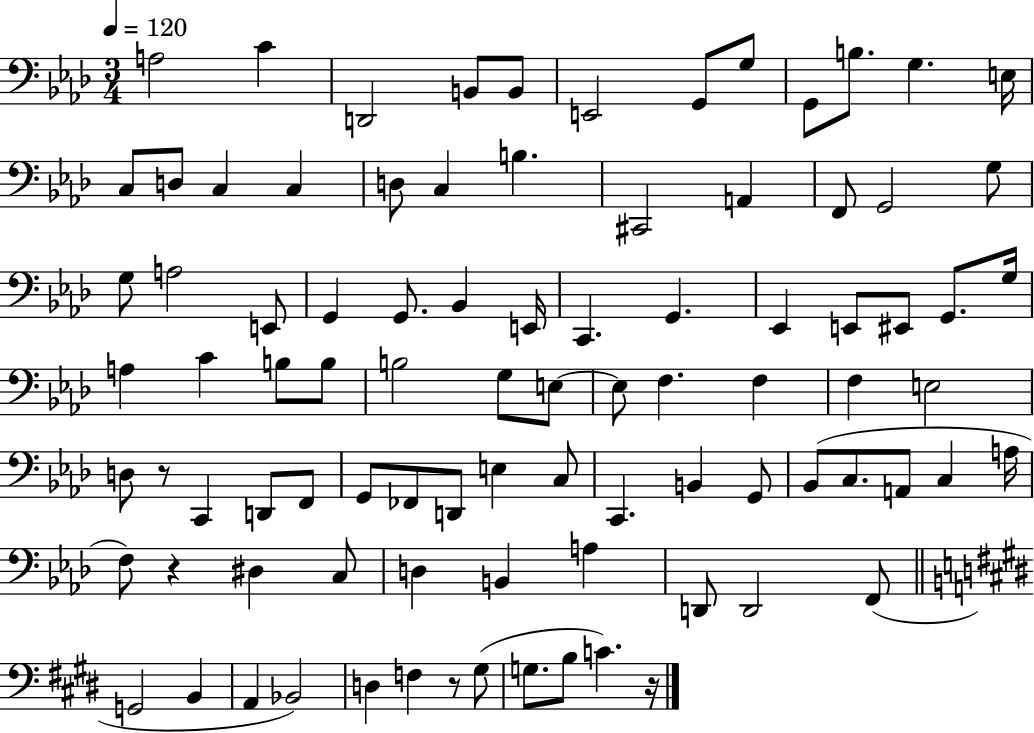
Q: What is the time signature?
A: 3/4